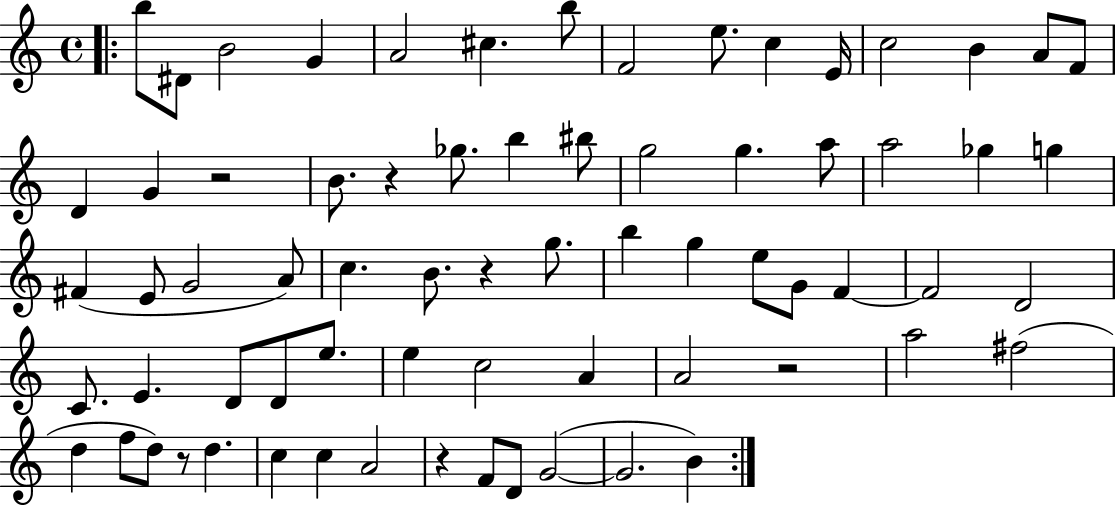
B5/e D#4/e B4/h G4/q A4/h C#5/q. B5/e F4/h E5/e. C5/q E4/s C5/h B4/q A4/e F4/e D4/q G4/q R/h B4/e. R/q Gb5/e. B5/q B#5/e G5/h G5/q. A5/e A5/h Gb5/q G5/q F#4/q E4/e G4/h A4/e C5/q. B4/e. R/q G5/e. B5/q G5/q E5/e G4/e F4/q F4/h D4/h C4/e. E4/q. D4/e D4/e E5/e. E5/q C5/h A4/q A4/h R/h A5/h F#5/h D5/q F5/e D5/e R/e D5/q. C5/q C5/q A4/h R/q F4/e D4/e G4/h G4/h. B4/q